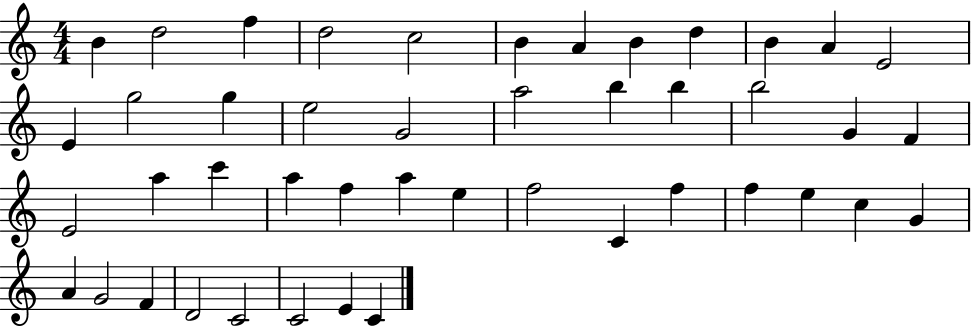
B4/q D5/h F5/q D5/h C5/h B4/q A4/q B4/q D5/q B4/q A4/q E4/h E4/q G5/h G5/q E5/h G4/h A5/h B5/q B5/q B5/h G4/q F4/q E4/h A5/q C6/q A5/q F5/q A5/q E5/q F5/h C4/q F5/q F5/q E5/q C5/q G4/q A4/q G4/h F4/q D4/h C4/h C4/h E4/q C4/q